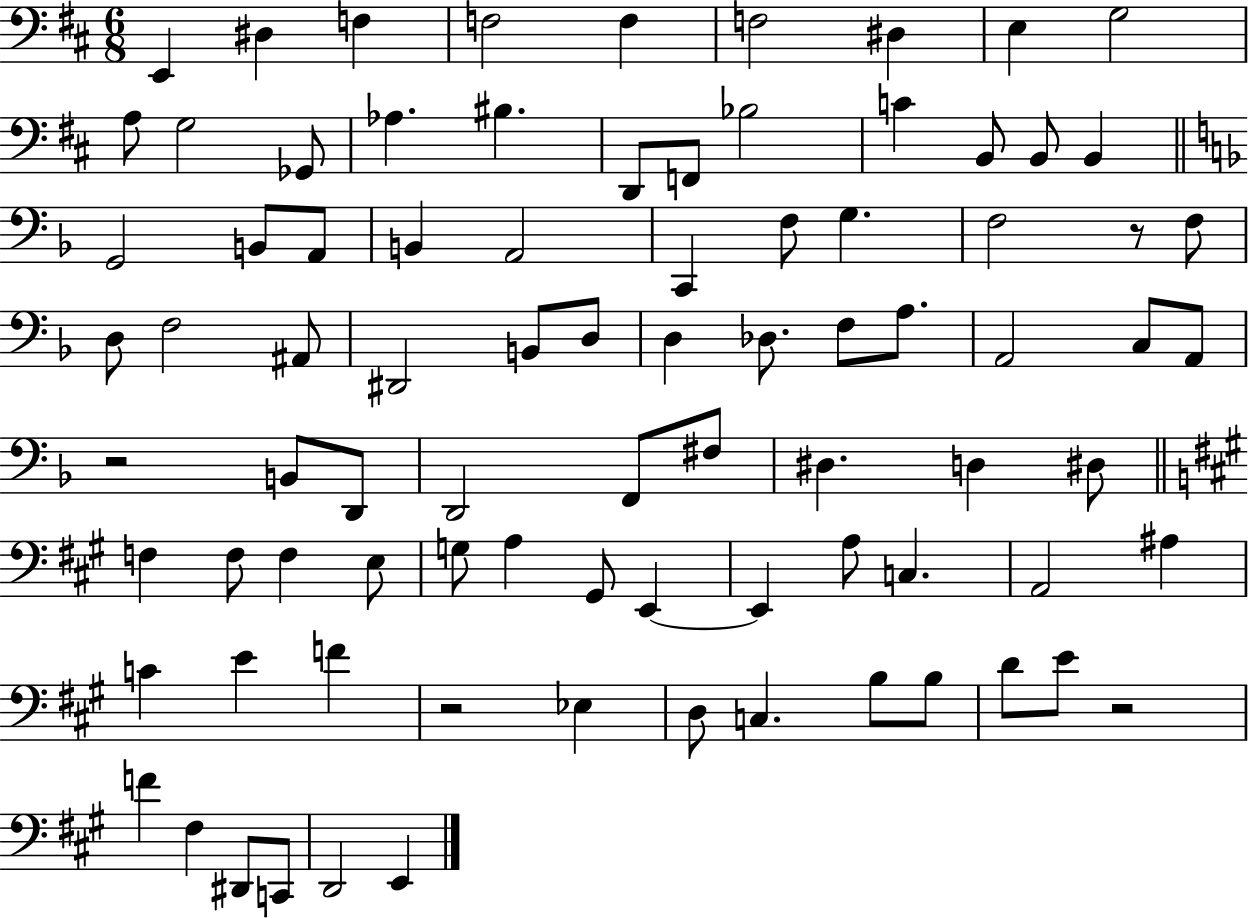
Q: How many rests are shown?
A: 4